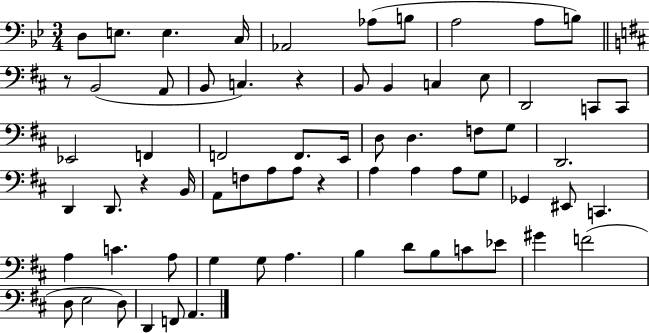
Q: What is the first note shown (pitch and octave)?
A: D3